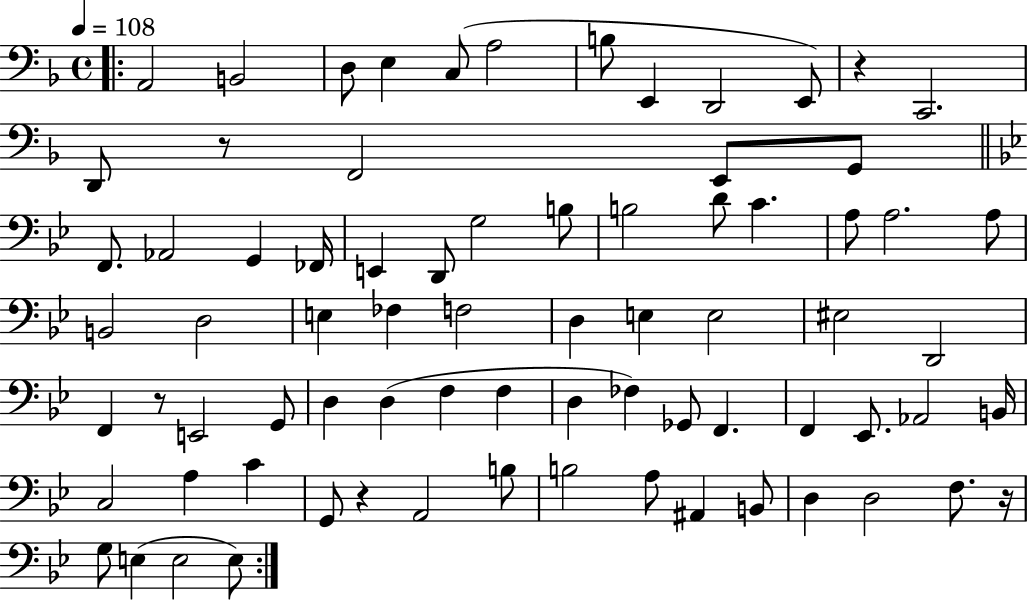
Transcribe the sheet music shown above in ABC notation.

X:1
T:
M:C
L:1/8
Q:1/4=108
K:F clef=bass
|: A,,4 =B,,4 | D, E,2 (C, A,4 | =B, E,,2 D,,4 E,,) | z2 C,,6 |
D,, z F,,4 E,, G,, ||
K:Bb clef=bass
F,,3/2 _A,,4 G,,2 _F,,/2 | =E,,2 D,, G,4 =B, | =B,4 D C3 | A, A,6 A, |
=B,,4 D,4 | =E,2 _F,2 =F,4 | D,2 =E,2 =E,4 | ^E,4 D,,4 |
F,,2 z =E,,4 G,, | D,2 (D,2 F,2 F,2 | D,2 _F,2) _G,, =F,,3 | F,,2 E,,3/2 _A,,4 =B,,/2 |
C,4 A,2 C2 | G,, z2 A,,4 =B, | =B,4 A, ^A,,2 =B,, | D,2 D,4 F,3/2 z/2 |
G, (=E,2 =E,4 =E,) :|